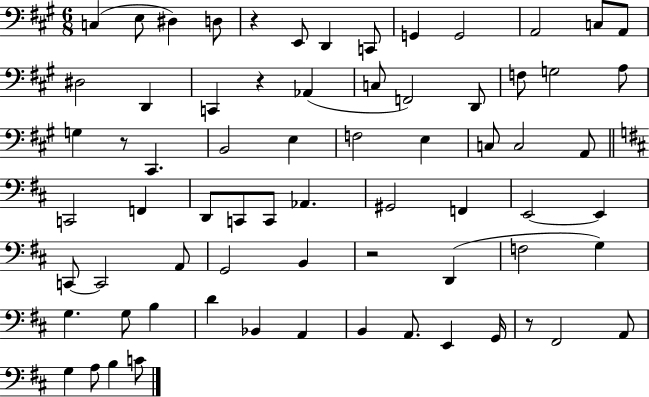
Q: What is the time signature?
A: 6/8